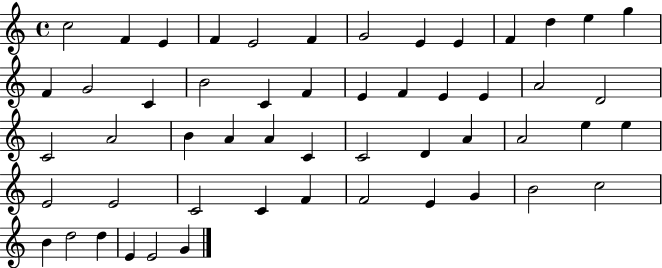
{
  \clef treble
  \time 4/4
  \defaultTimeSignature
  \key c \major
  c''2 f'4 e'4 | f'4 e'2 f'4 | g'2 e'4 e'4 | f'4 d''4 e''4 g''4 | \break f'4 g'2 c'4 | b'2 c'4 f'4 | e'4 f'4 e'4 e'4 | a'2 d'2 | \break c'2 a'2 | b'4 a'4 a'4 c'4 | c'2 d'4 a'4 | a'2 e''4 e''4 | \break e'2 e'2 | c'2 c'4 f'4 | f'2 e'4 g'4 | b'2 c''2 | \break b'4 d''2 d''4 | e'4 e'2 g'4 | \bar "|."
}